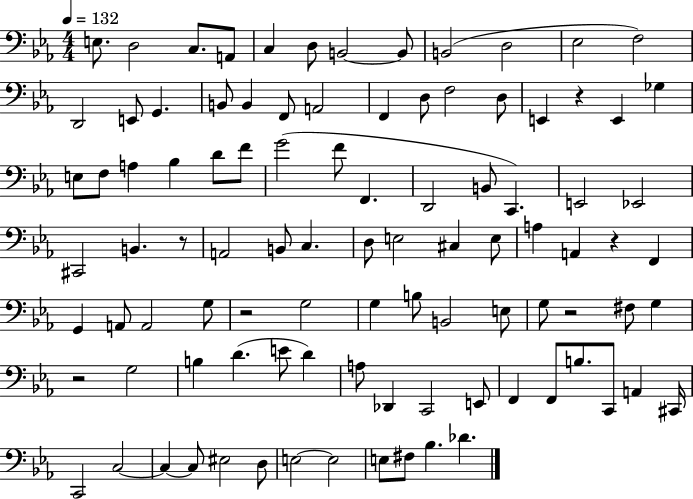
E3/e. D3/h C3/e. A2/e C3/q D3/e B2/h B2/e B2/h D3/h Eb3/h F3/h D2/h E2/e G2/q. B2/e B2/q F2/e A2/h F2/q D3/e F3/h D3/e E2/q R/q E2/q Gb3/q E3/e F3/e A3/q Bb3/q D4/e F4/e G4/h F4/e F2/q. D2/h B2/e C2/q. E2/h Eb2/h C#2/h B2/q. R/e A2/h B2/e C3/q. D3/e E3/h C#3/q E3/e A3/q A2/q R/q F2/q G2/q A2/e A2/h G3/e R/h G3/h G3/q B3/e B2/h E3/e G3/e R/h F#3/e G3/q R/h G3/h B3/q D4/q. E4/e D4/q A3/e Db2/q C2/h E2/e F2/q F2/e B3/e. C2/e A2/q C#2/s C2/h C3/h C3/q C3/e E#3/h D3/e E3/h E3/h E3/e F#3/e Bb3/q. Db4/q.